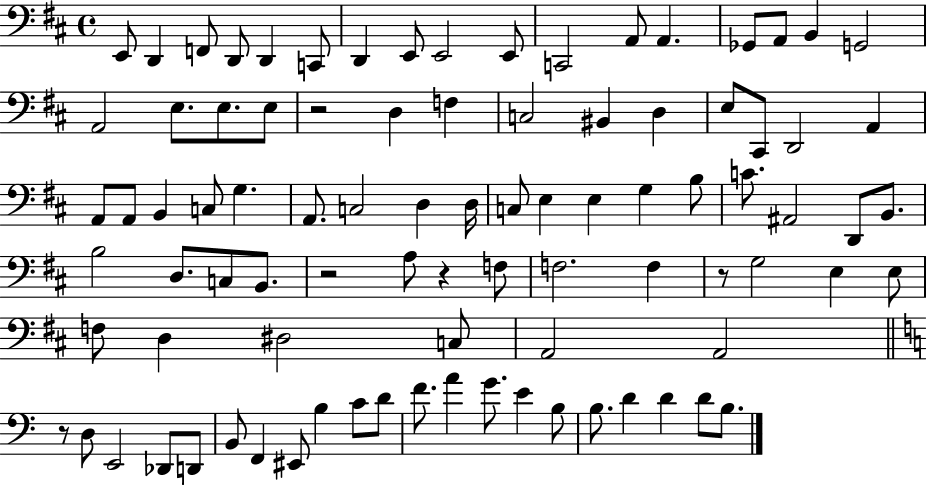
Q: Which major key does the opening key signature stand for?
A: D major